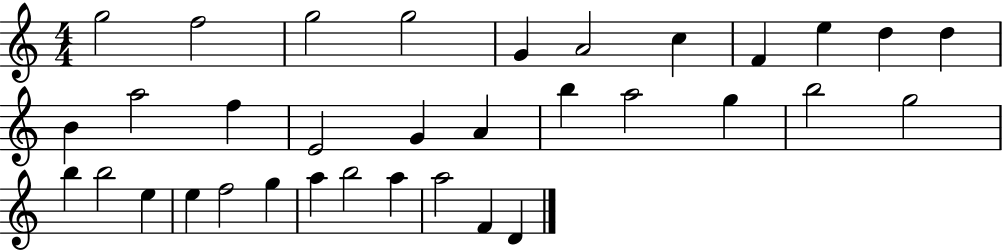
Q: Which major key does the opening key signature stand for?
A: C major